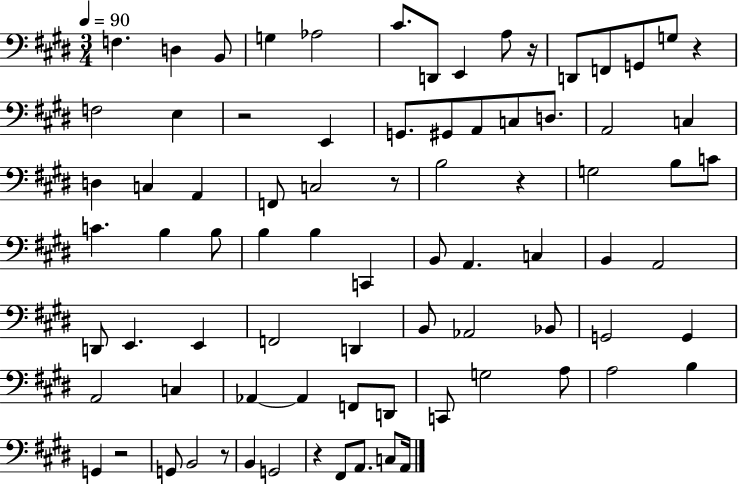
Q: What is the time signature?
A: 3/4